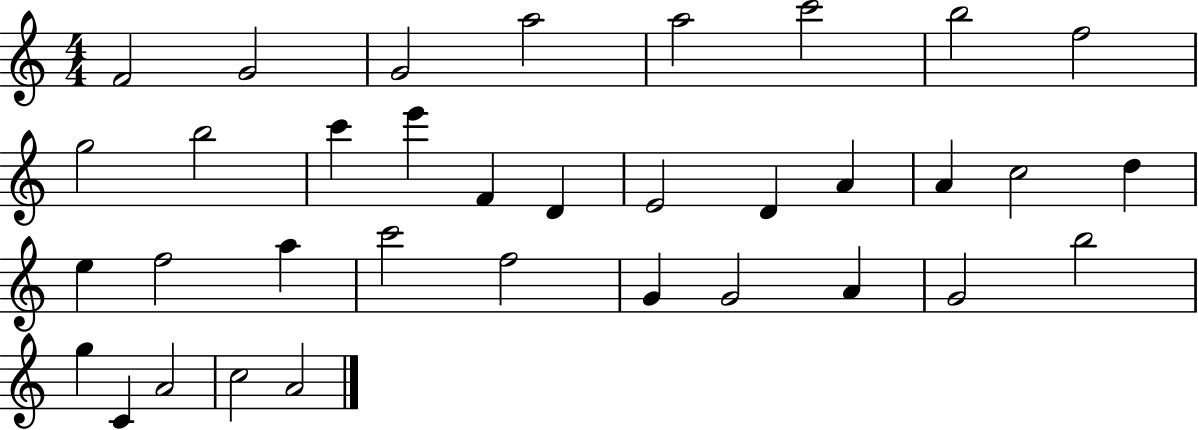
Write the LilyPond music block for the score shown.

{
  \clef treble
  \numericTimeSignature
  \time 4/4
  \key c \major
  f'2 g'2 | g'2 a''2 | a''2 c'''2 | b''2 f''2 | \break g''2 b''2 | c'''4 e'''4 f'4 d'4 | e'2 d'4 a'4 | a'4 c''2 d''4 | \break e''4 f''2 a''4 | c'''2 f''2 | g'4 g'2 a'4 | g'2 b''2 | \break g''4 c'4 a'2 | c''2 a'2 | \bar "|."
}